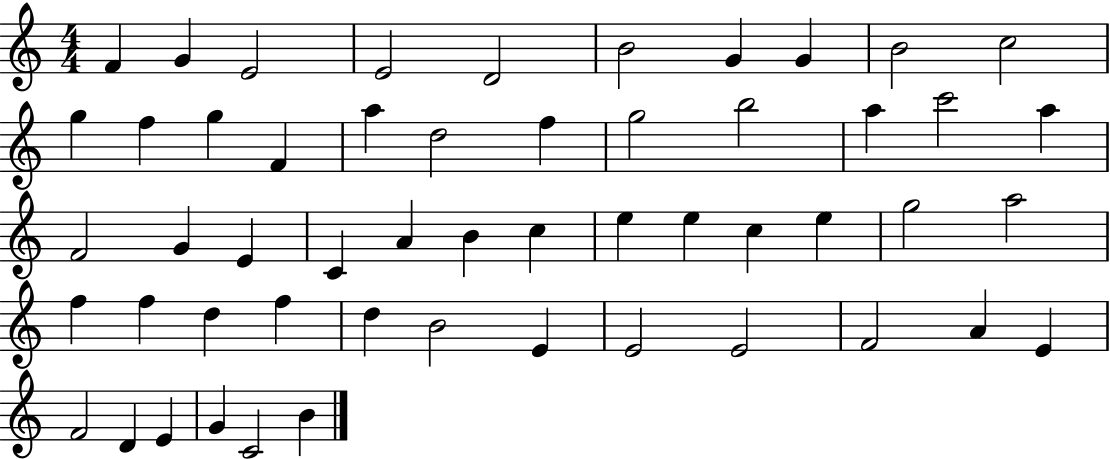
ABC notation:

X:1
T:
M:4/4
L:1/8
K:C
F2 G2 E4 | E4 D4 | B4 G2 G2 | B4 c4 |
g2 f2 g2 F2 | a2 d4 f2 | g4 b4 | a2 c'4 a2 |
F4 G2 E2 | C2 A2 B2 c2 | e2 e2 c2 e2 | g4 a4 |
f2 f2 d2 f2 | d2 B4 E2 | E4 E4 | F4 A2 E2 |
F4 D2 E2 | G2 C4 B2 |]